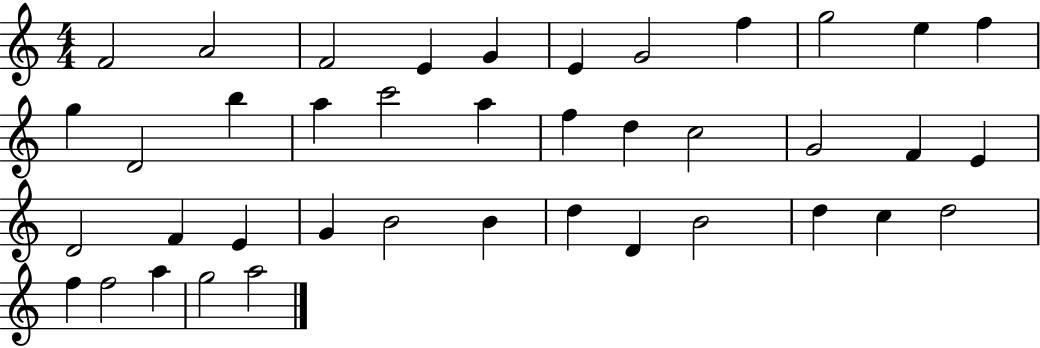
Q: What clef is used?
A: treble